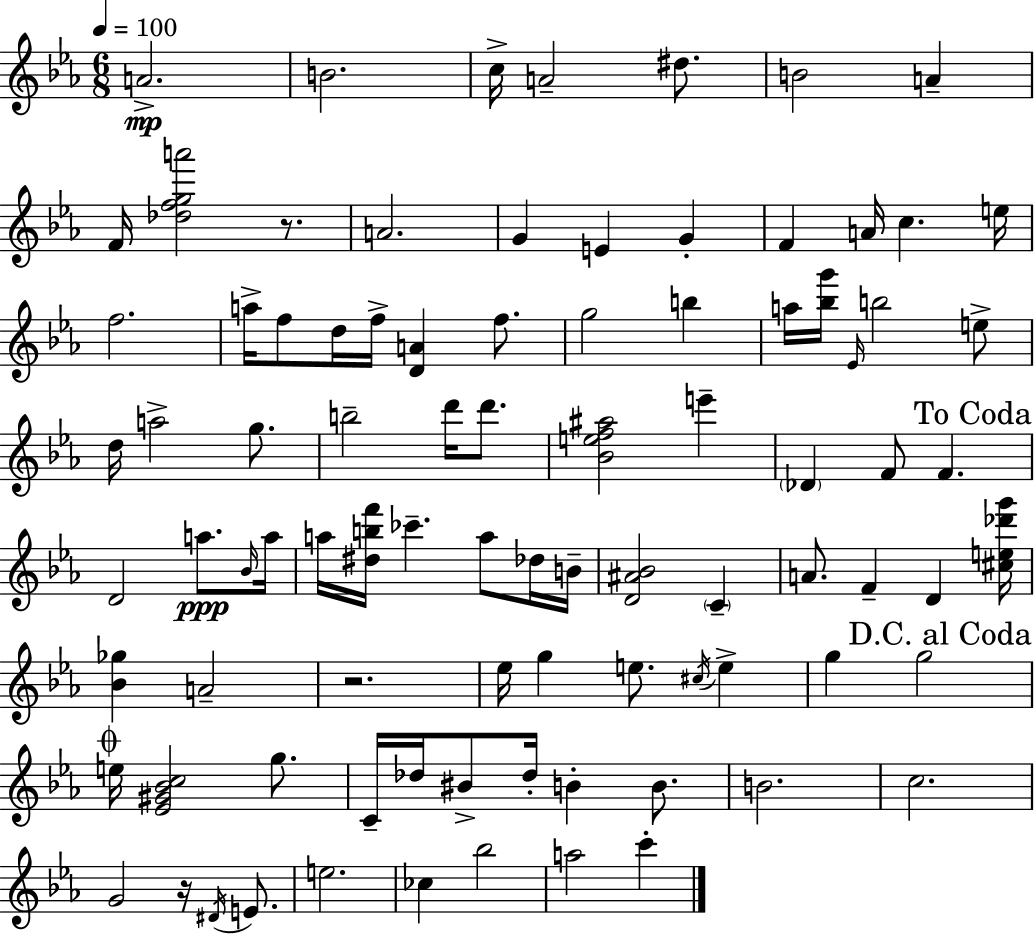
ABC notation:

X:1
T:
M:6/8
L:1/8
Q:1/4=100
K:Eb
!mp!!accent!=A6 | =B6 | !accent!c/2 !tenuto!=A4 ^d3/2 | =B4 !tenuto!=A2 |
F/2 [_dfg=a']4 z3/2 | =A6 | G2 =E2 .G2 | F2 =A/2 c3 =e/2 |
f6 | !accent!=a/2 f d/2 !accent!f/2 [D=A]2 f3/2 | g4 =b2 | =a/2 [bg']/2 {E/2} =b4 !accent!=e |
d/2 !accent!=a4 g3/2 | !tenuto!=b4 d'/2 d'3/2 | [B=ef^a]4 !tenuto!=e'2 | _D2 F F3 "^To Coda"|
D4 !ppp!=a3/2 {B/2} =a/2 | =a/2 [^d=bf']/2 !tenuto!_c'3 =a _d/2 !tenuto!=B/2 | [D^AB]4 !tenuto!C2 | =A3/2 !tenuto!F2 D2 [^c=e_d'g']/2 |
[B_g]2 !tenuto!=A4 | z6 | e/2 g2 =e3/2 {/^c/2} !accent!=e2 | g2 g4 "^D.C. al Coda"|
!coda!=e/2 [_E^GBc]4 =g3/2 | !tenuto!C/2 _d/2 !accent!^B ._d/2 .=B2 =B3/2 | =B6 | c6 |
G4 z/2 {/^D/2} =E3/2 | =e6 | _c2 b4 | =a4 .c'2 |]